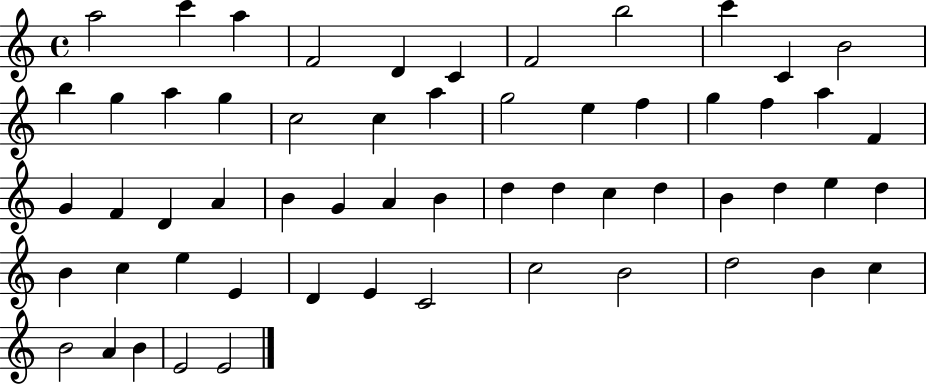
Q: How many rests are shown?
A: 0